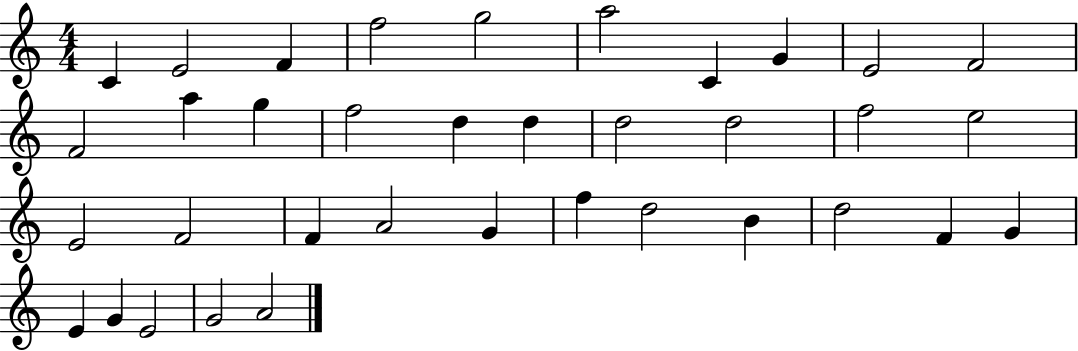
C4/q E4/h F4/q F5/h G5/h A5/h C4/q G4/q E4/h F4/h F4/h A5/q G5/q F5/h D5/q D5/q D5/h D5/h F5/h E5/h E4/h F4/h F4/q A4/h G4/q F5/q D5/h B4/q D5/h F4/q G4/q E4/q G4/q E4/h G4/h A4/h